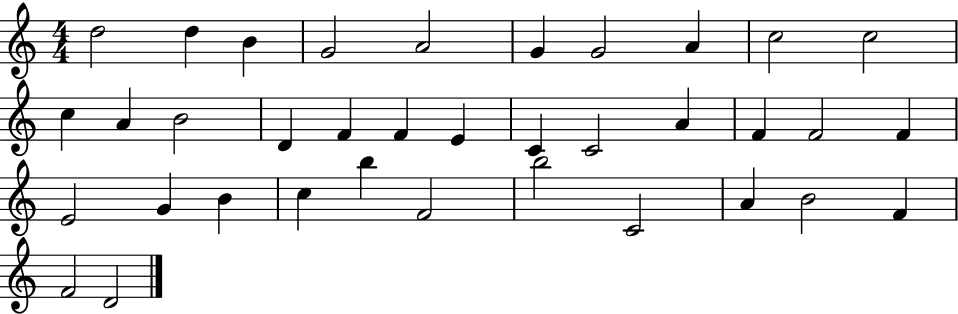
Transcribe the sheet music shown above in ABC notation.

X:1
T:
M:4/4
L:1/8
K:C
d4 d2 B2 | G4 A4 | G2 G4 A2 | c4 c4 |
c2 A2 B4 | D2 F2 F2 E2 | C2 C4 A2 | F2 F4 F2 |
E4 G2 B2 | c2 b2 F4 | b4 C4 | A2 B4 F2 |
F4 D4 |]